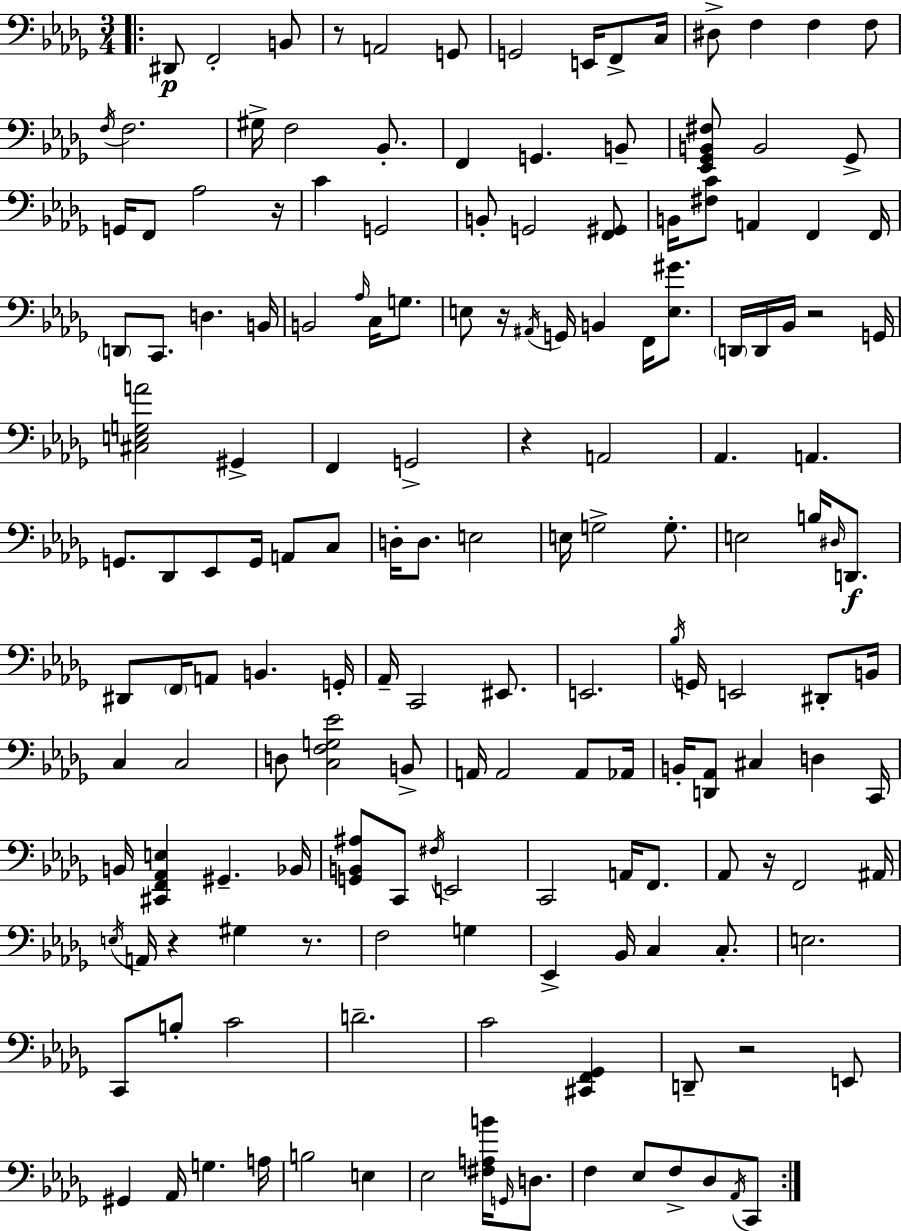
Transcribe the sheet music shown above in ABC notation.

X:1
T:
M:3/4
L:1/8
K:Bbm clef=bass
|: !p!^D,, .F,,4 =B,, | z =A,,4 =G,, | =G,,4 =E,,/2 !accent!F,, C,/2 | !accent!^D, F,2 F,2 F, |
{/F,/2} F,6 | !accent!^G,/2 F,4 .B,,3/2 | F,,2 =G,,3 !tenuto!=B,, | [E,,G,,=B,,^F,] =B,,4 !accent!G,, |
=G,,/2 F,, A,4 z/2 | C2 =G,,4 | .=B,, =G,,4 [F,,^G,,] | =B,,/2 [^F,C] =A,,2 =F,,2 =F,,/2 |
=D,, C,,3/2 =D,3 =B,,/2 | =B,,4 {A,/2} C,/2 =G,3/2 | =E, z/2 {/^A,,/2} =G,,/2 =B,,2 F,,/2 [=E,^G]3/2 | =D,,/2 =D,,/2 B,,/2 z4 =G,,/2 |
[^C,=E,=G,=A]4 !accent!^G,,2 | F,,2 !accent!=G,,4 | z2 =A,,4 | A,,3 =A,,3 |
=G,,3/2 D,, E,, =G,,/2 =A,, C, | .=D,/2 =D,3/2 =E,4 | =E,/2 !accent!=G,4 .=G,3/2 | =E,4 =B,/2 {^D,/2} !f!=D,,3/2 |
^D,, F,,/2 =A,, =B,,3 .=G,,/2 | !tenuto!A,,/2 C,,4 ^E,,3/2 | =E,,6 | {/B,/2} =G,,/2 =E,,4 .^D,, =B,,/2 |
C,2 C,4 | =D, [C,F,=G,E]4 !accent!=B,, | =A,,/2 =A,,4 =A,, _A,,/2 | .=B,,/2 [=D,,A,,] ^C,2 =D,2 =C,,/2 |
=B,,/2 [^C,,F,,A,,=E,]2 !tenuto!^G,,3 _B,,/2 | [=G,,=B,,^A,] C,, {/^F,/2} =E,,4 | C,,4 =A,,/2 F,,3/2 | A,, z/2 F,,4 ^A,,/2 |
{/=E,/2} =A,,/2 z2 ^G,2 z3/2 | F,4 =G,2 | !accent!E,,2 B,,/2 C,2 .C,3/2 | =E,6 |
C,, .=B, C4 | !tenuto!=D6 | C4 [^C,,F,,G,,]2 | !tenuto!=D,, z4 =E,, |
^G,,2 A,,/2 =G,3 =A,/2 | =B,4 =E,2 | E,4 [^F,=A,=B]/2 {=G,,/2} =D,3/2 | F,2 E, !accent!F, D, {/A,,/2} C,, :|